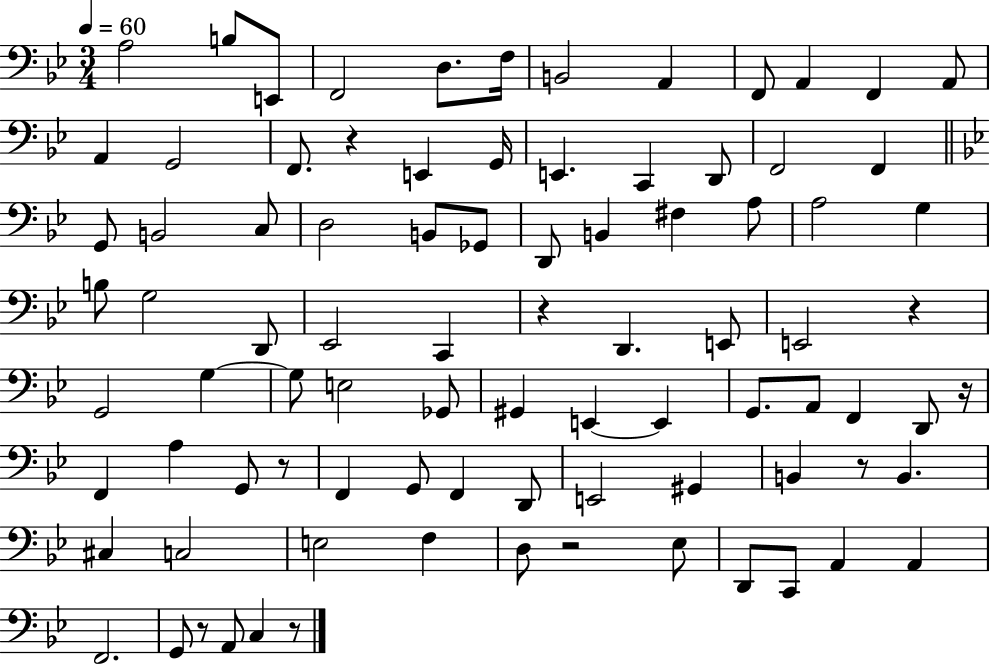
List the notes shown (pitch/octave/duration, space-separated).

A3/h B3/e E2/e F2/h D3/e. F3/s B2/h A2/q F2/e A2/q F2/q A2/e A2/q G2/h F2/e. R/q E2/q G2/s E2/q. C2/q D2/e F2/h F2/q G2/e B2/h C3/e D3/h B2/e Gb2/e D2/e B2/q F#3/q A3/e A3/h G3/q B3/e G3/h D2/e Eb2/h C2/q R/q D2/q. E2/e E2/h R/q G2/h G3/q G3/e E3/h Gb2/e G#2/q E2/q E2/q G2/e. A2/e F2/q D2/e R/s F2/q A3/q G2/e R/e F2/q G2/e F2/q D2/e E2/h G#2/q B2/q R/e B2/q. C#3/q C3/h E3/h F3/q D3/e R/h Eb3/e D2/e C2/e A2/q A2/q F2/h. G2/e R/e A2/e C3/q R/e